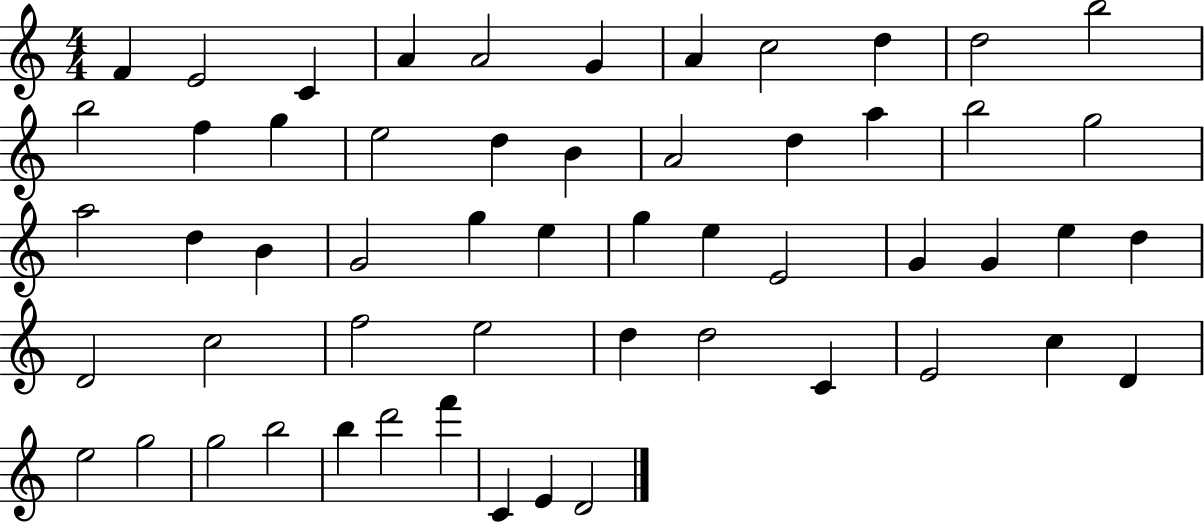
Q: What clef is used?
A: treble